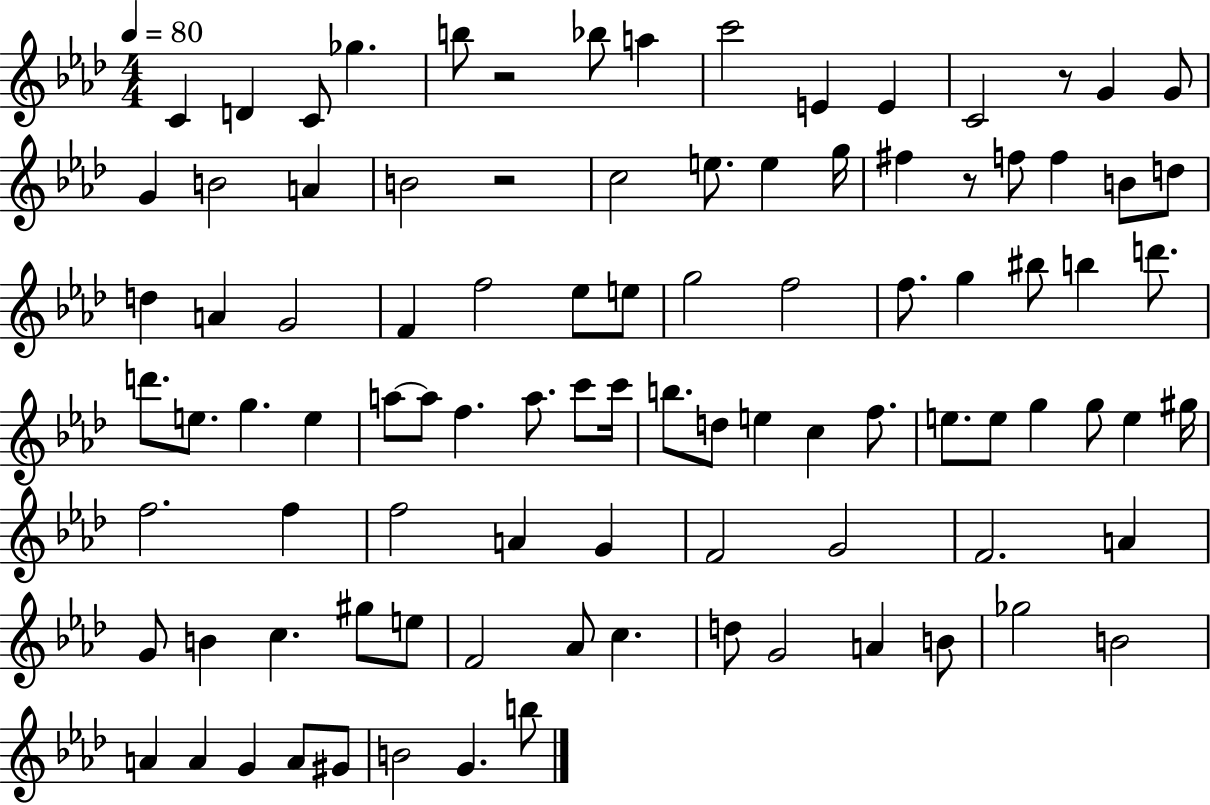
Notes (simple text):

C4/q D4/q C4/e Gb5/q. B5/e R/h Bb5/e A5/q C6/h E4/q E4/q C4/h R/e G4/q G4/e G4/q B4/h A4/q B4/h R/h C5/h E5/e. E5/q G5/s F#5/q R/e F5/e F5/q B4/e D5/e D5/q A4/q G4/h F4/q F5/h Eb5/e E5/e G5/h F5/h F5/e. G5/q B#5/e B5/q D6/e. D6/e. E5/e. G5/q. E5/q A5/e A5/e F5/q. A5/e. C6/e C6/s B5/e. D5/e E5/q C5/q F5/e. E5/e. E5/e G5/q G5/e E5/q G#5/s F5/h. F5/q F5/h A4/q G4/q F4/h G4/h F4/h. A4/q G4/e B4/q C5/q. G#5/e E5/e F4/h Ab4/e C5/q. D5/e G4/h A4/q B4/e Gb5/h B4/h A4/q A4/q G4/q A4/e G#4/e B4/h G4/q. B5/e